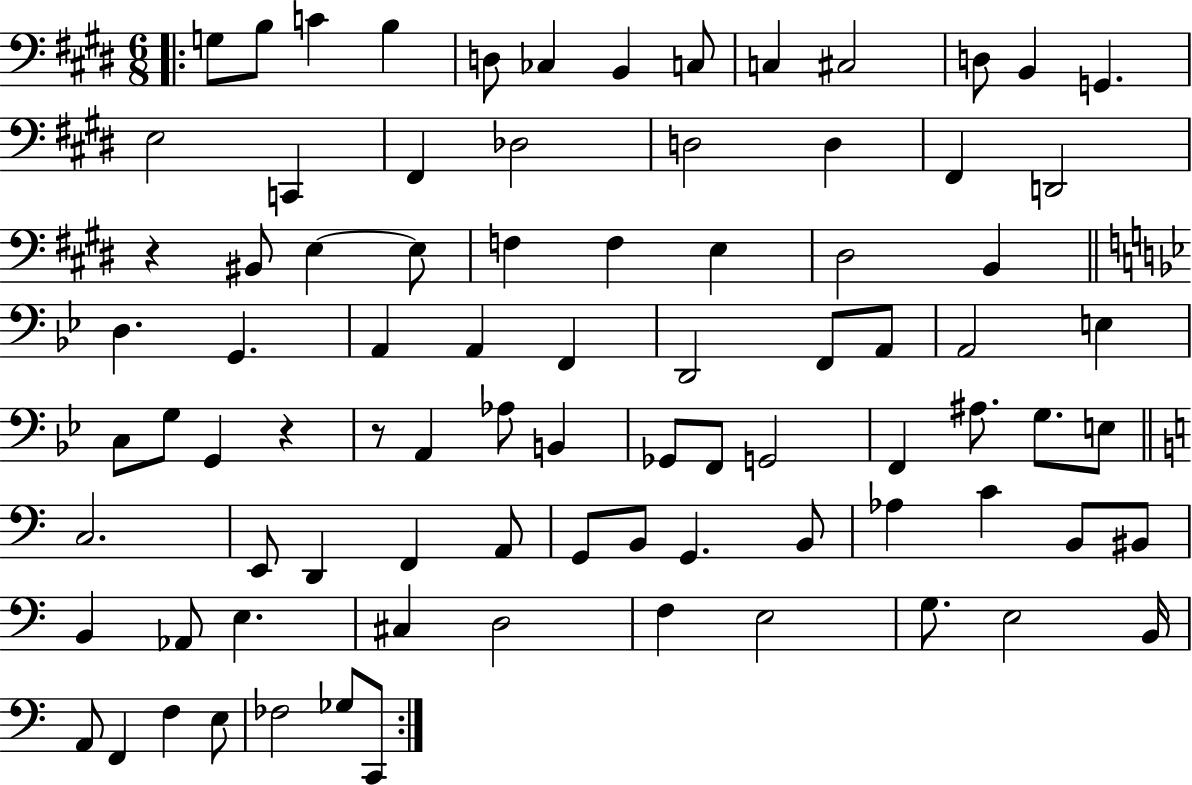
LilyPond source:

{
  \clef bass
  \numericTimeSignature
  \time 6/8
  \key e \major
  \repeat volta 2 { \bar ".|:" g8 b8 c'4 b4 | d8 ces4 b,4 c8 | c4 cis2 | d8 b,4 g,4. | \break e2 c,4 | fis,4 des2 | d2 d4 | fis,4 d,2 | \break r4 bis,8 e4~ e8 | f4 f4 e4 | dis2 b,4 | \bar "||" \break \key bes \major d4. g,4. | a,4 a,4 f,4 | d,2 f,8 a,8 | a,2 e4 | \break c8 g8 g,4 r4 | r8 a,4 aes8 b,4 | ges,8 f,8 g,2 | f,4 ais8. g8. e8 | \break \bar "||" \break \key c \major c2. | e,8 d,4 f,4 a,8 | g,8 b,8 g,4. b,8 | aes4 c'4 b,8 bis,8 | \break b,4 aes,8 e4. | cis4 d2 | f4 e2 | g8. e2 b,16 | \break a,8 f,4 f4 e8 | fes2 ges8 c,8 | }
}